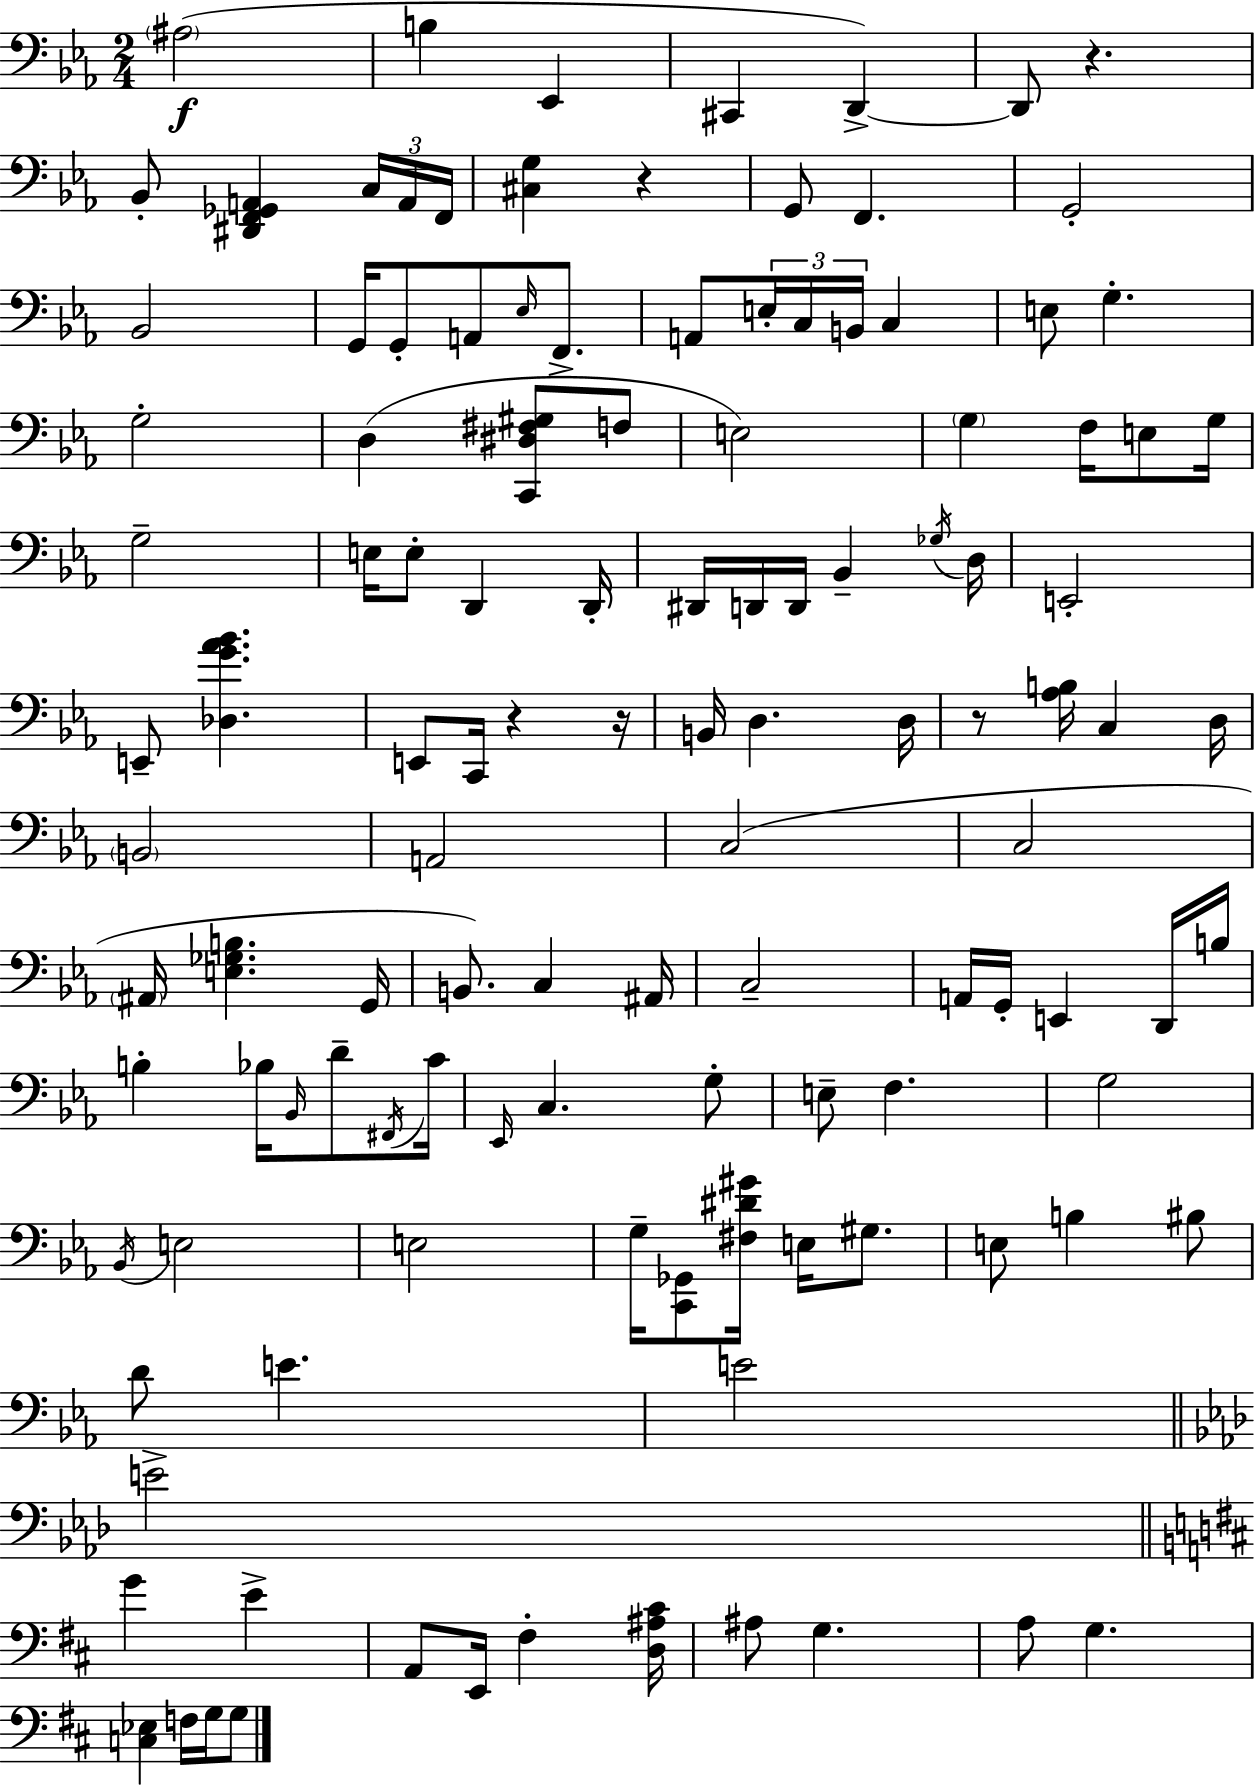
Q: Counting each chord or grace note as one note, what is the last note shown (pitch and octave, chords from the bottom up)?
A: G3